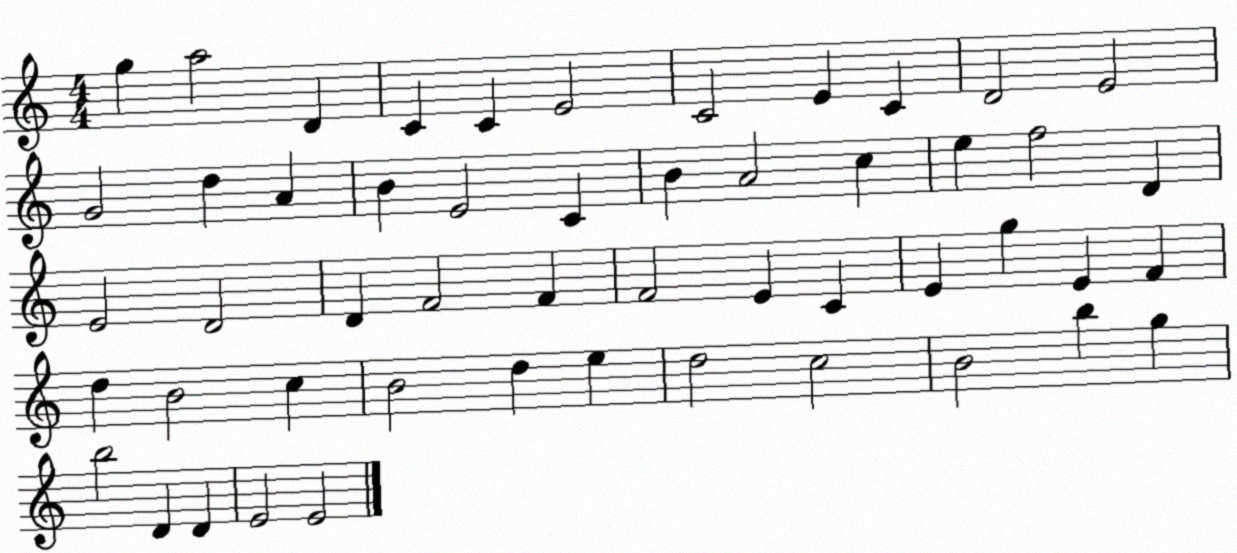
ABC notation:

X:1
T:
M:4/4
L:1/8
K:C
g2 a4 D2 | C2 C2 E4 | C4 E2 C2 | D4 E4 |
G4 d2 A2 | B2 E4 C2 | B2 A4 c2 | e2 f4 D2 |
E4 D4 | D2 F4 F2 | F4 E2 C2 | E2 g2 E2 F2 |
d2 B4 c2 | B4 d2 e2 | d4 c4 | B4 b2 g2 |
b4 D2 D2 | E4 E4 |]